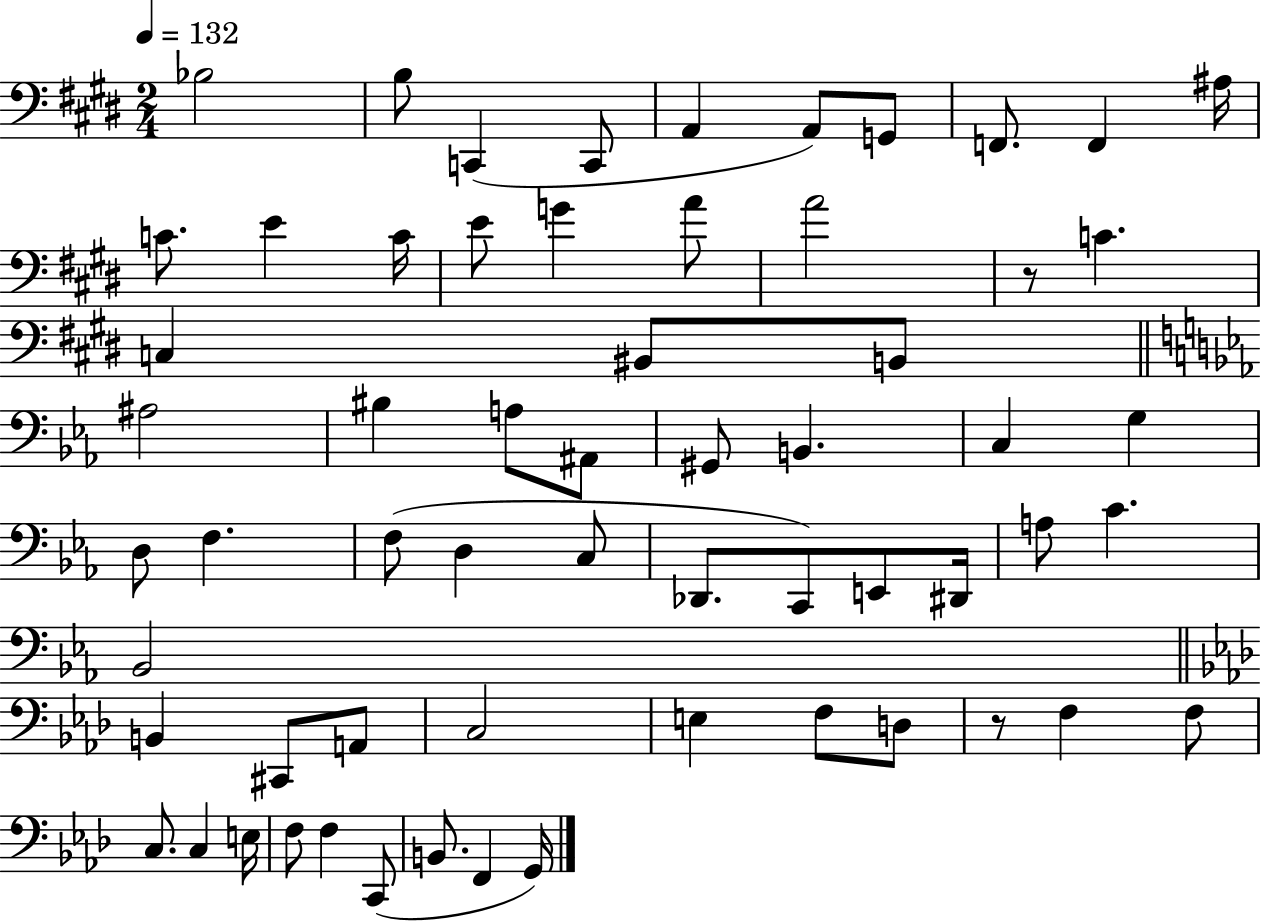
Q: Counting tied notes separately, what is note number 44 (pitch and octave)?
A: A2